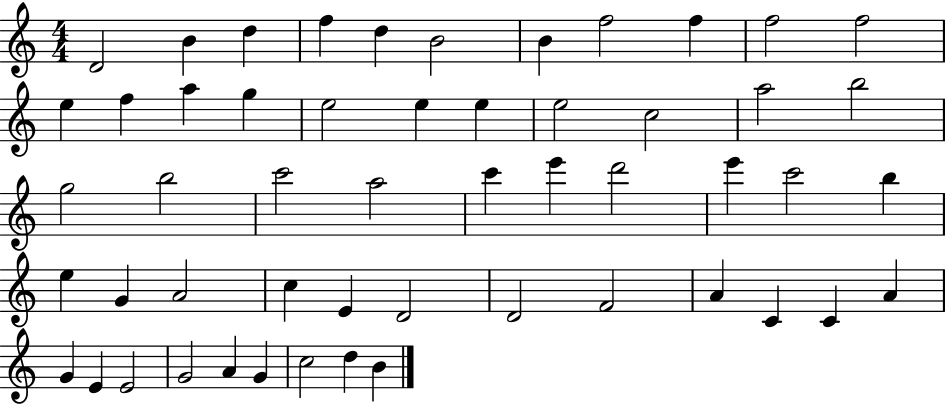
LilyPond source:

{
  \clef treble
  \numericTimeSignature
  \time 4/4
  \key c \major
  d'2 b'4 d''4 | f''4 d''4 b'2 | b'4 f''2 f''4 | f''2 f''2 | \break e''4 f''4 a''4 g''4 | e''2 e''4 e''4 | e''2 c''2 | a''2 b''2 | \break g''2 b''2 | c'''2 a''2 | c'''4 e'''4 d'''2 | e'''4 c'''2 b''4 | \break e''4 g'4 a'2 | c''4 e'4 d'2 | d'2 f'2 | a'4 c'4 c'4 a'4 | \break g'4 e'4 e'2 | g'2 a'4 g'4 | c''2 d''4 b'4 | \bar "|."
}